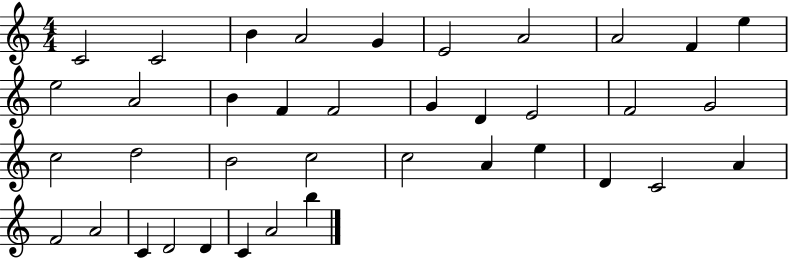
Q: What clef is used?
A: treble